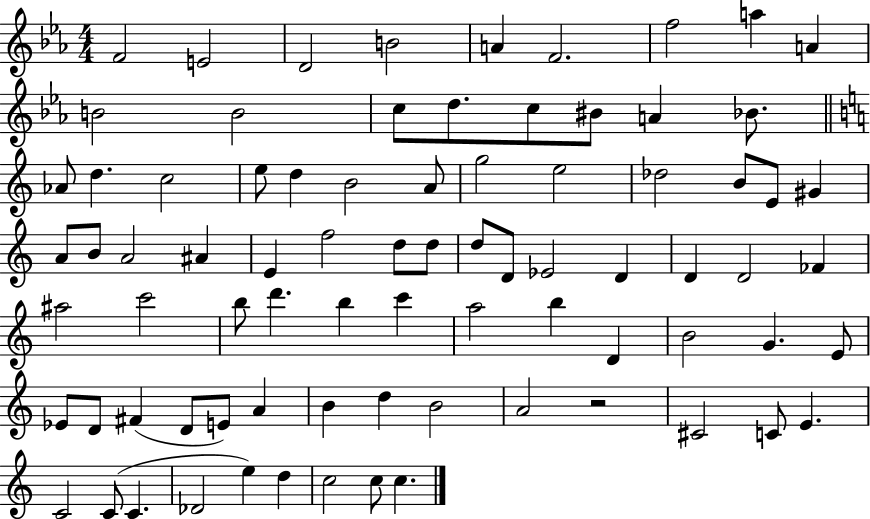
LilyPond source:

{
  \clef treble
  \numericTimeSignature
  \time 4/4
  \key ees \major
  f'2 e'2 | d'2 b'2 | a'4 f'2. | f''2 a''4 a'4 | \break b'2 b'2 | c''8 d''8. c''8 bis'8 a'4 bes'8. | \bar "||" \break \key c \major aes'8 d''4. c''2 | e''8 d''4 b'2 a'8 | g''2 e''2 | des''2 b'8 e'8 gis'4 | \break a'8 b'8 a'2 ais'4 | e'4 f''2 d''8 d''8 | d''8 d'8 ees'2 d'4 | d'4 d'2 fes'4 | \break ais''2 c'''2 | b''8 d'''4. b''4 c'''4 | a''2 b''4 d'4 | b'2 g'4. e'8 | \break ees'8 d'8 fis'4( d'8 e'8) a'4 | b'4 d''4 b'2 | a'2 r2 | cis'2 c'8 e'4. | \break c'2 c'8( c'4. | des'2 e''4) d''4 | c''2 c''8 c''4. | \bar "|."
}